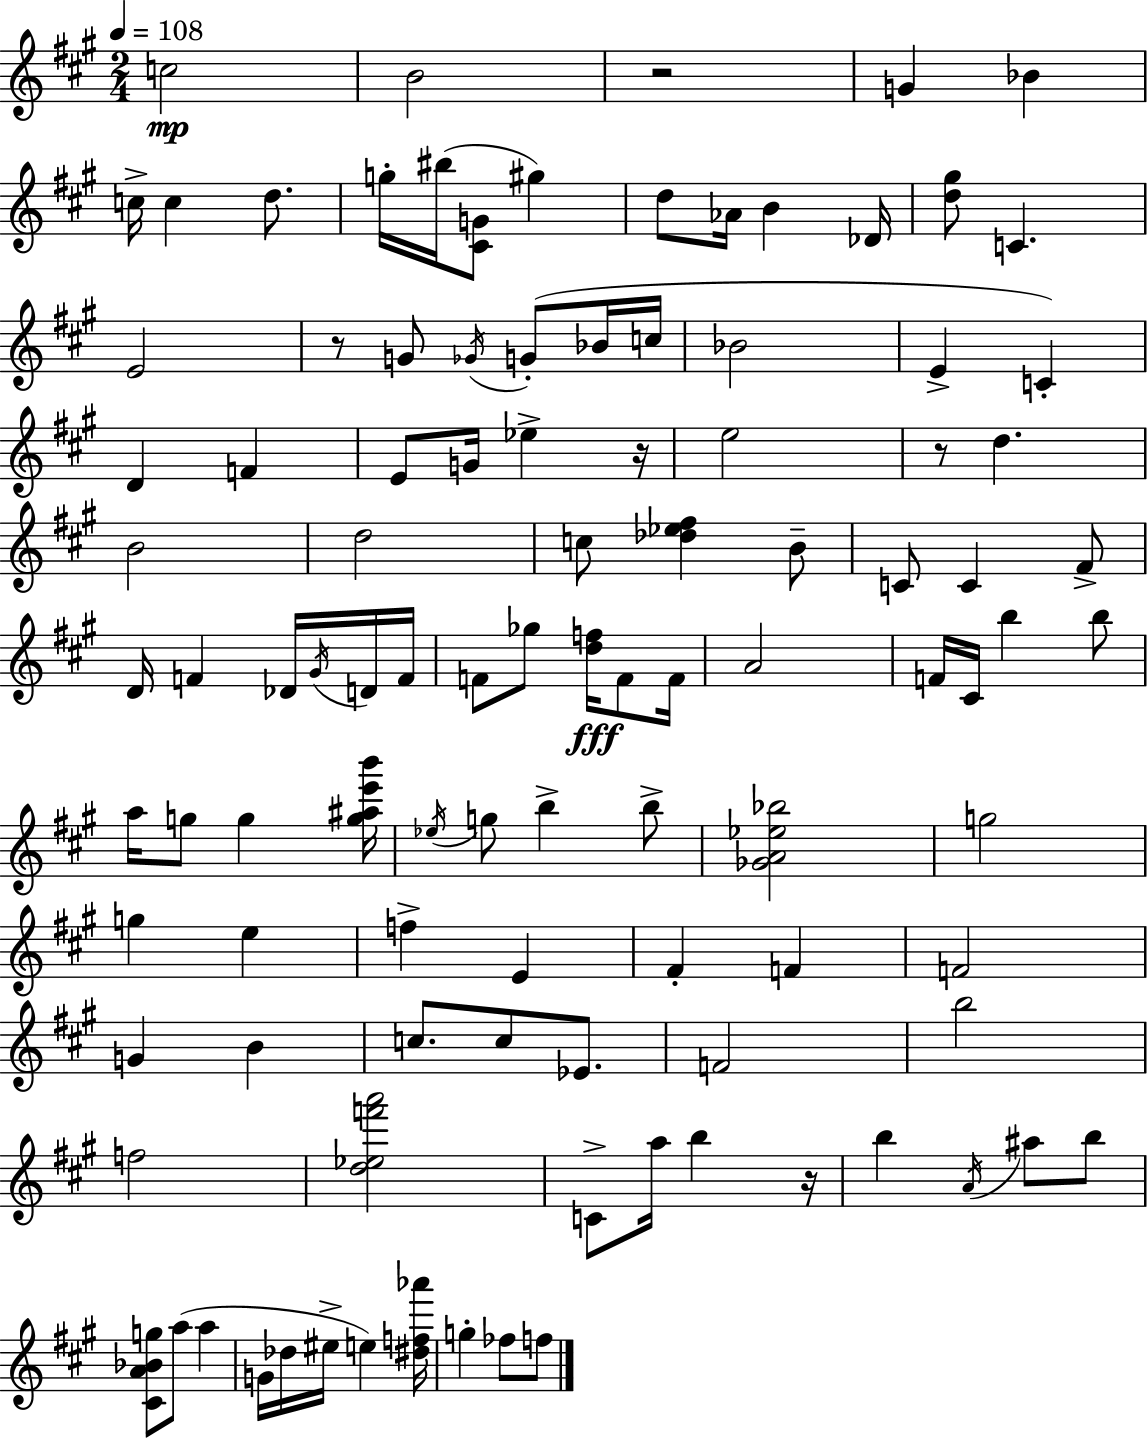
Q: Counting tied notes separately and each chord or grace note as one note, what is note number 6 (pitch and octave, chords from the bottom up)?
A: C5